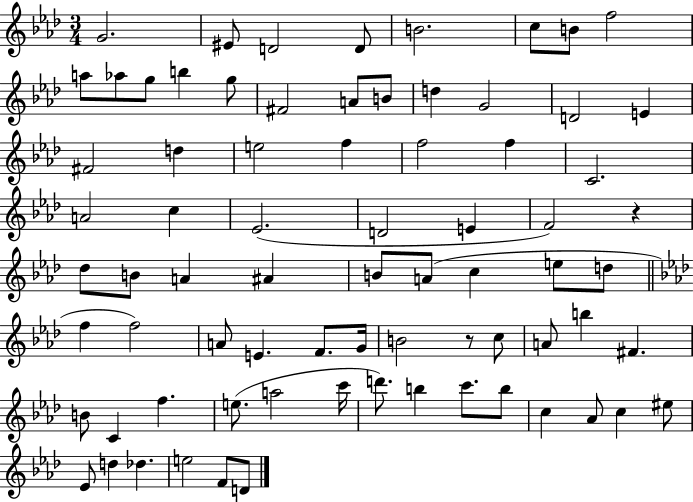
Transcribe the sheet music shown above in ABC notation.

X:1
T:
M:3/4
L:1/8
K:Ab
G6 | ^E =D4 =D | =B6 | c =B f4 |
=a _a g =b2 g | ^F4 =A =B | =d2 G4 | =D4 =E2 |
^F4 =d2 | =e4 f2 | f4 f2 | C6 |
=A4 c2 | (E6 | =D4 =E2 | F4) z2 |
d =B =A2 ^A2 | =B (=A c2 =e =d ||
K:Ab
f2 f4) | =A =E3 F3/2 G/2 | =B4 z c | =A =b2 ^F3 |
=B C2 f3 | (=e3/2 =a4 c'/2 | =d'3/2) =b2 c'3/2 =b | c2 A c2 ^e |
E =d2 _d3 | =e4 F =D |]